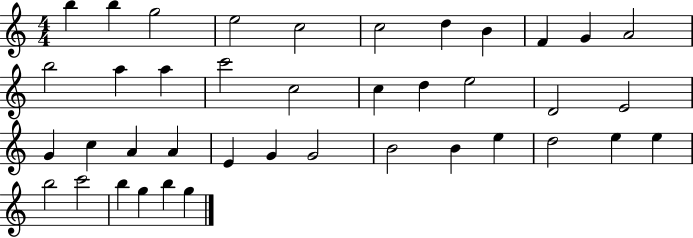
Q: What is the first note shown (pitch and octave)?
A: B5